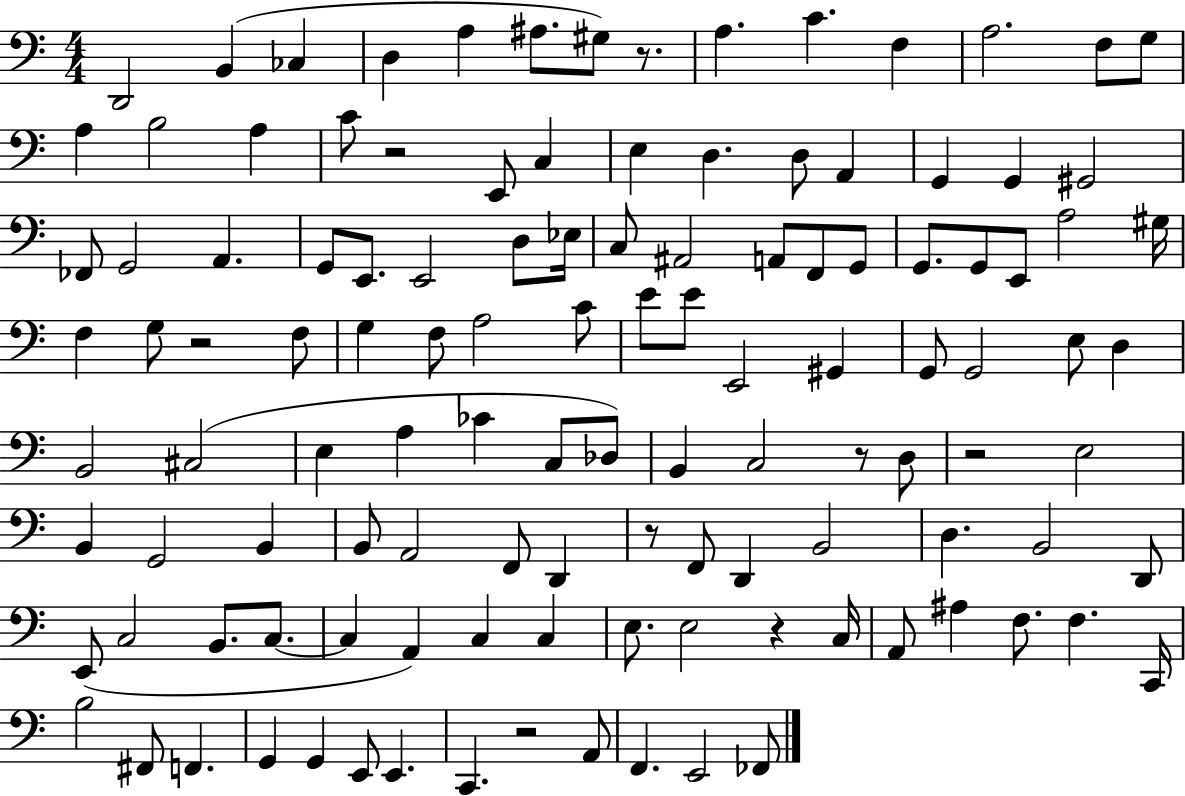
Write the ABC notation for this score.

X:1
T:
M:4/4
L:1/8
K:C clef=bass
D,,4 (B,,2 _C,2 | D,2 A,2 ^A,3/2 ^G,) z3/2 | A,3 C3 F,2 | A,6 F, G, |
A,2 B,4 A,2 | C z4 E,, C,2 | E,2 D,3 D, A,,2 | G,,2 G,,2 ^G,,4 |
_F,, G,,4 A,,3 | G,, E,,3/2 E,,4 D, _E,/2 | C, ^A,,4 =A,, F,, G,, | G,,3/2 G,, E,, A,4 ^G,/2 |
F,2 G, z4 F, | G,2 F, A,4 C | E E E,,4 ^G,,2 | G,, G,,4 E, D,2 |
B,,4 (^C,4 | E,2 A,2 _C2 =C, _D,) | B,,2 C,4 z D, | z4 E,4 |
B,,2 G,,4 B,,2 | B,, A,,4 F,, D,,2 | z F,, D,,2 B,,4 | D,3 B,,4 D,, |
(E,, C,4 B,,3/2 C,3/2- | C,2 A,,2) C,2 C,2 | E,3/2 E,4 z2 C,/2 | A,, ^A,2 F,3/2 F,3 C,,/2 |
B,4 ^F,, =F,,3 | G,,2 G,,2 E,, E,,3 | C,,3 z4 A,, | F,,3 E,,4 _F,, |]